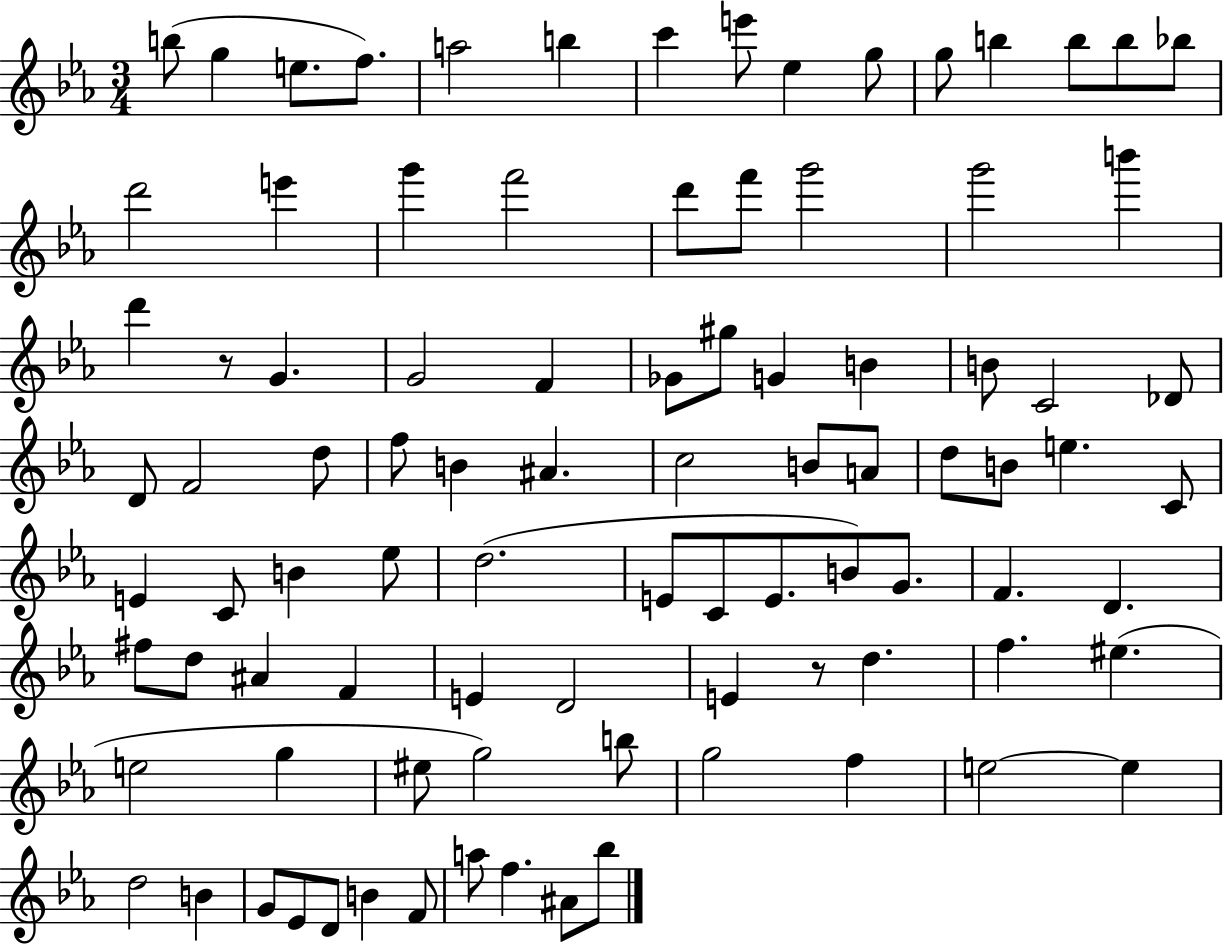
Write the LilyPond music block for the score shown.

{
  \clef treble
  \numericTimeSignature
  \time 3/4
  \key ees \major
  b''8( g''4 e''8. f''8.) | a''2 b''4 | c'''4 e'''8 ees''4 g''8 | g''8 b''4 b''8 b''8 bes''8 | \break d'''2 e'''4 | g'''4 f'''2 | d'''8 f'''8 g'''2 | g'''2 b'''4 | \break d'''4 r8 g'4. | g'2 f'4 | ges'8 gis''8 g'4 b'4 | b'8 c'2 des'8 | \break d'8 f'2 d''8 | f''8 b'4 ais'4. | c''2 b'8 a'8 | d''8 b'8 e''4. c'8 | \break e'4 c'8 b'4 ees''8 | d''2.( | e'8 c'8 e'8. b'8) g'8. | f'4. d'4. | \break fis''8 d''8 ais'4 f'4 | e'4 d'2 | e'4 r8 d''4. | f''4. eis''4.( | \break e''2 g''4 | eis''8 g''2) b''8 | g''2 f''4 | e''2~ e''4 | \break d''2 b'4 | g'8 ees'8 d'8 b'4 f'8 | a''8 f''4. ais'8 bes''8 | \bar "|."
}